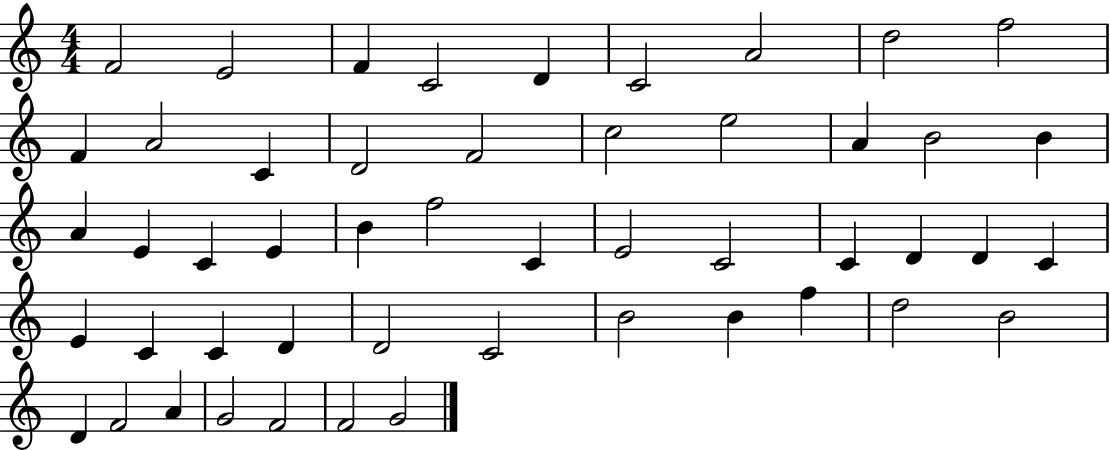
X:1
T:
M:4/4
L:1/8
K:C
F4 E4 | F2 C4 D2 | C4 A4 | d4 f4 |
F2 A4 C2 | D4 F4 | c4 e4 | A2 B4 B2 |
A2 E2 C2 E2 | B2 f4 C2 | E4 C4 | C2 D2 D2 C2 |
E2 C2 C2 D2 | D4 C4 | B4 B2 f2 | d4 B4 |
D2 F4 A2 | G4 F4 | F4 G4 |]